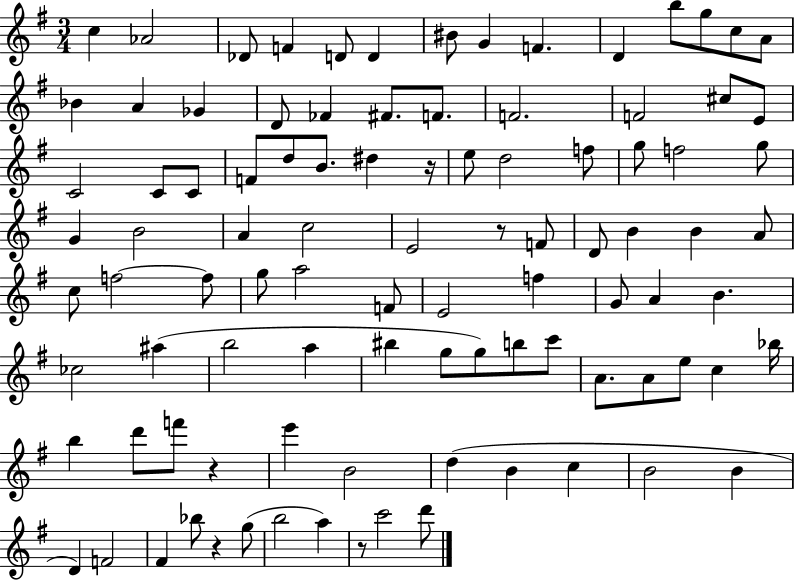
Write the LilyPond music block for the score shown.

{
  \clef treble
  \numericTimeSignature
  \time 3/4
  \key g \major
  c''4 aes'2 | des'8 f'4 d'8 d'4 | bis'8 g'4 f'4. | d'4 b''8 g''8 c''8 a'8 | \break bes'4 a'4 ges'4 | d'8 fes'4 fis'8. f'8. | f'2. | f'2 cis''8 e'8 | \break c'2 c'8 c'8 | f'8 d''8 b'8. dis''4 r16 | e''8 d''2 f''8 | g''8 f''2 g''8 | \break g'4 b'2 | a'4 c''2 | e'2 r8 f'8 | d'8 b'4 b'4 a'8 | \break c''8 f''2~ f''8 | g''8 a''2 f'8 | e'2 f''4 | g'8 a'4 b'4. | \break ces''2 ais''4( | b''2 a''4 | bis''4 g''8 g''8) b''8 c'''8 | a'8. a'8 e''8 c''4 bes''16 | \break b''4 d'''8 f'''8 r4 | e'''4 b'2 | d''4( b'4 c''4 | b'2 b'4 | \break d'4) f'2 | fis'4 bes''8 r4 g''8( | b''2 a''4) | r8 c'''2 d'''8 | \break \bar "|."
}